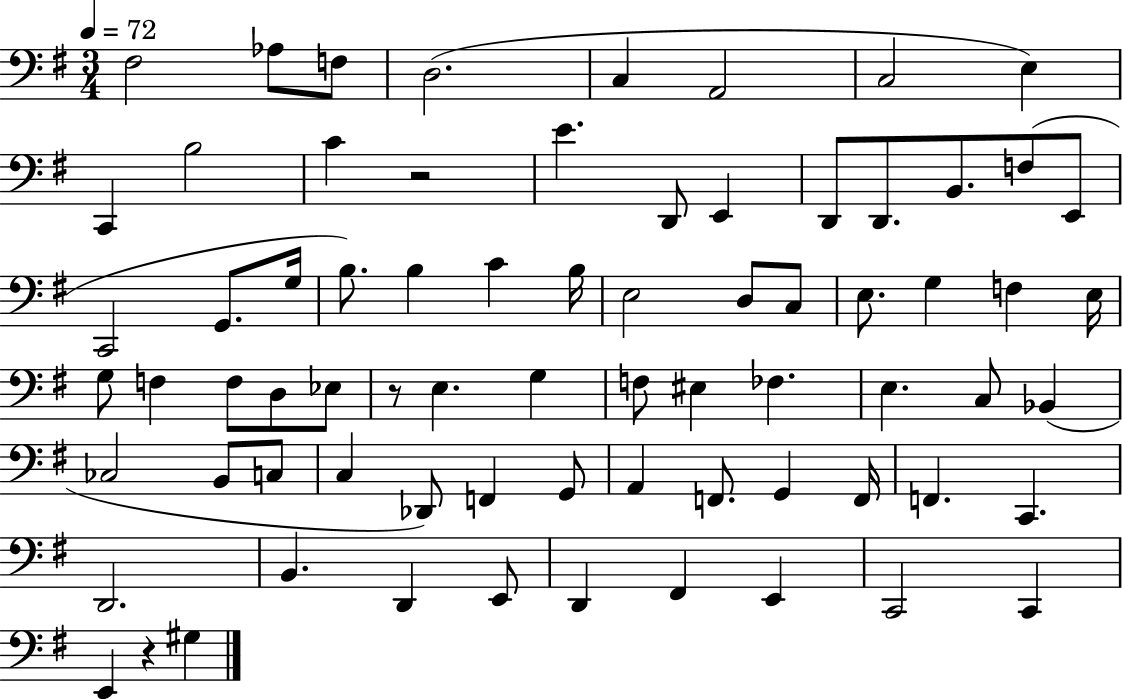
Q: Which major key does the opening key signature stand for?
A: G major